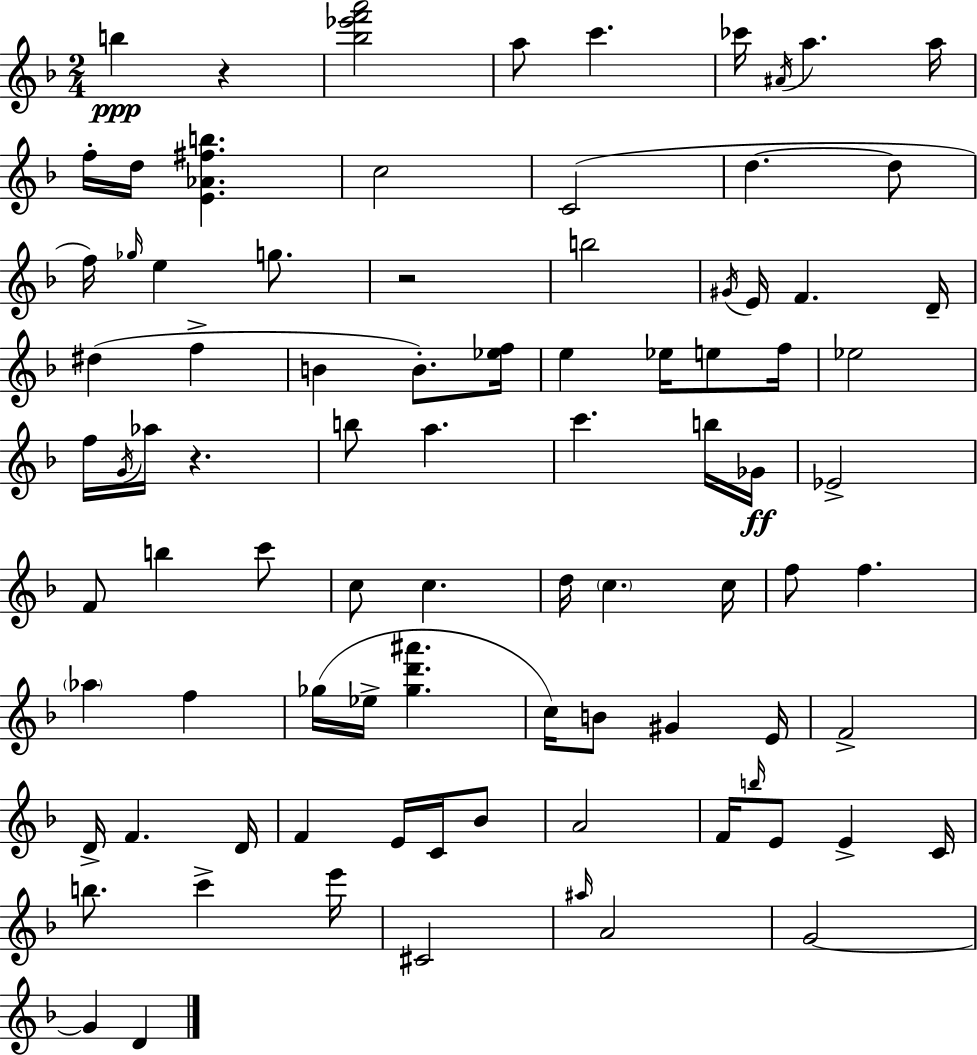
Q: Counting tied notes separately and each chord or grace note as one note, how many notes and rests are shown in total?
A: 88